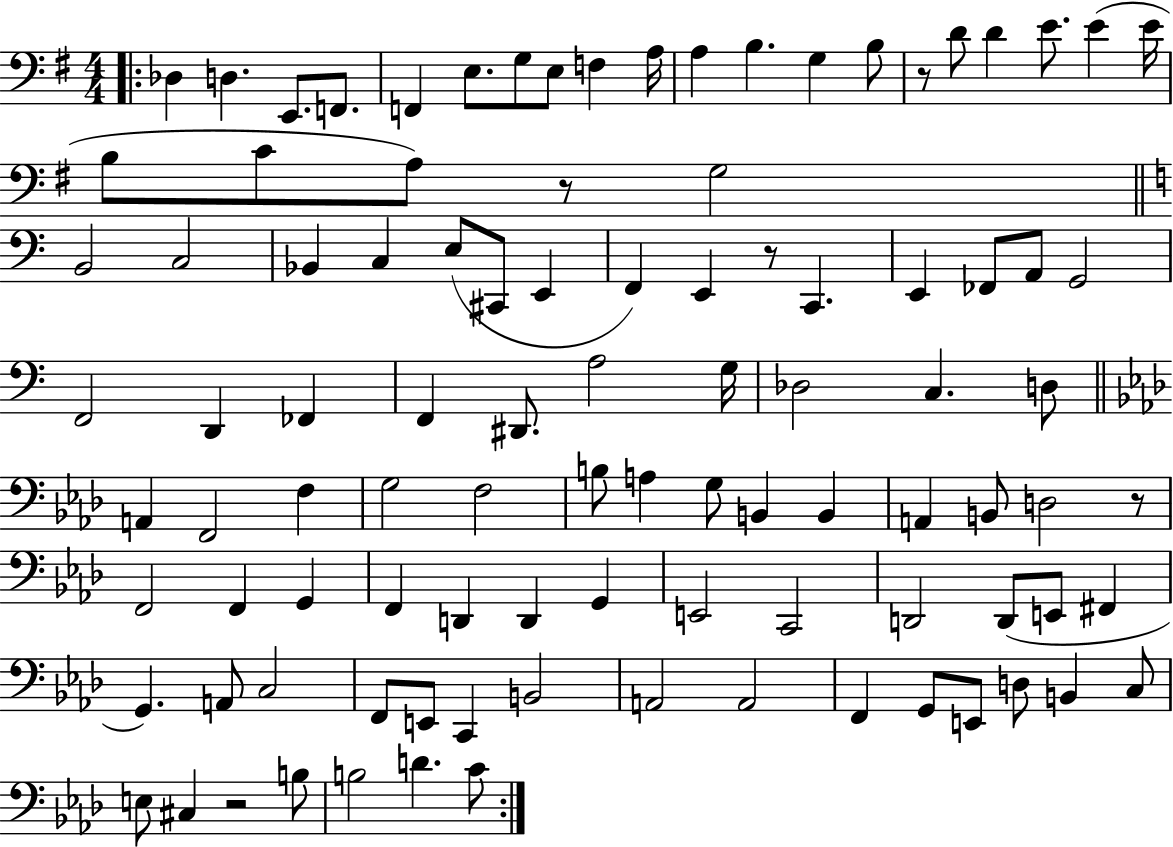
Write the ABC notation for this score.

X:1
T:
M:4/4
L:1/8
K:G clef=bass
|: _D,2 =D,3 E,,3/2 =F,,3/2 | =F,,2 E,3/2 G, E, =F,2 A,/2 | A,2 B,3 G,2 B, | z D D2 E3/2 (E2 E/2 |
B, C A,) z G,4 ||
K:Am clef=bass
B,,4 C,4 | _B,,2 C,2 (E, ^C,, E,,2 | F,,2) E,,2 z C,,3 | E,,2 _F,, A,, G,,4 |
F,,4 D,,2 _F,,2 | F,,2 ^D,,3/2 A,4 G,/2 | _D,4 C,3 =D, ||
K:Fm clef=bass
=A,,2 F,,4 F,2 | G,4 F,4 | =B, =A,2 G, =B,,2 =B,,2 | =A,,2 =B,, =D,4 z |
F,,4 F,,2 G,,2 | F,,2 =D,,2 =D,,2 G,,2 | =E,,4 C,,4 | =D,,4 (=D,, =E,, ^F,,2 |
G,,3) =A,, C,4 | F,, =E,, C,,2 =B,,4 | =A,,4 =A,,4 | F,,2 G,, =E,, =D, =B,,2 C, |
=E, ^C,2 z4 =B, | =B,4 =D3 C :|